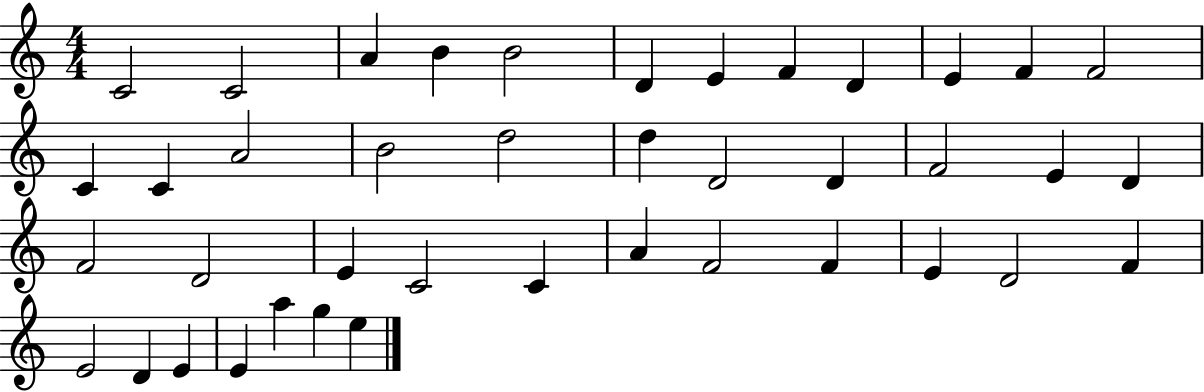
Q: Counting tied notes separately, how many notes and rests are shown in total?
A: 41